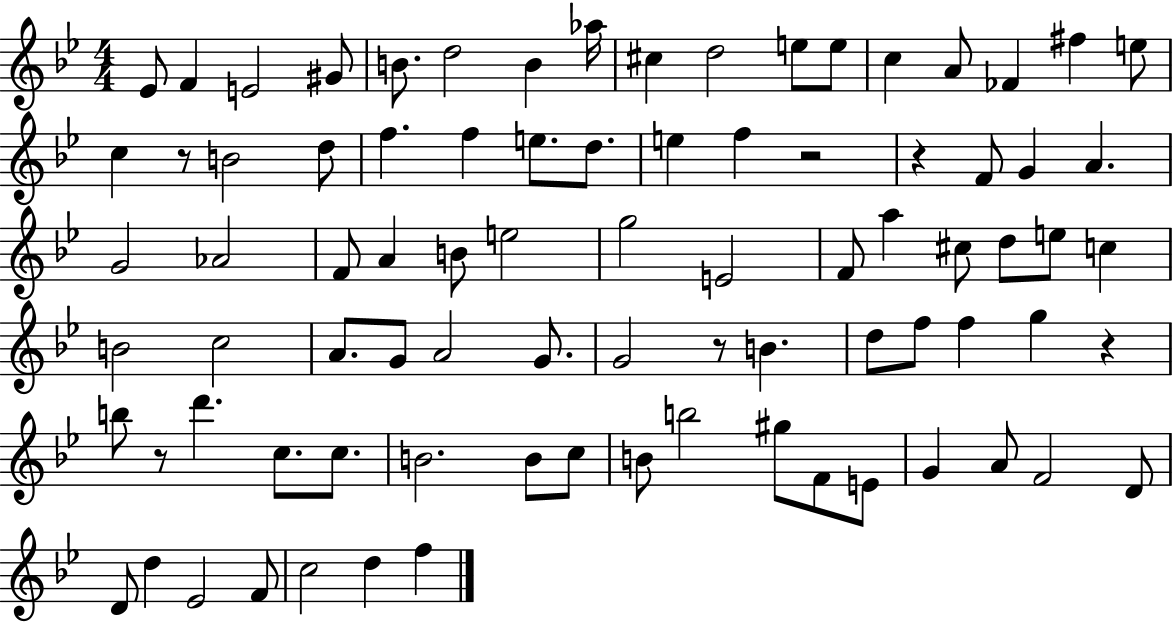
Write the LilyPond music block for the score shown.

{
  \clef treble
  \numericTimeSignature
  \time 4/4
  \key bes \major
  ees'8 f'4 e'2 gis'8 | b'8. d''2 b'4 aes''16 | cis''4 d''2 e''8 e''8 | c''4 a'8 fes'4 fis''4 e''8 | \break c''4 r8 b'2 d''8 | f''4. f''4 e''8. d''8. | e''4 f''4 r2 | r4 f'8 g'4 a'4. | \break g'2 aes'2 | f'8 a'4 b'8 e''2 | g''2 e'2 | f'8 a''4 cis''8 d''8 e''8 c''4 | \break b'2 c''2 | a'8. g'8 a'2 g'8. | g'2 r8 b'4. | d''8 f''8 f''4 g''4 r4 | \break b''8 r8 d'''4. c''8. c''8. | b'2. b'8 c''8 | b'8 b''2 gis''8 f'8 e'8 | g'4 a'8 f'2 d'8 | \break d'8 d''4 ees'2 f'8 | c''2 d''4 f''4 | \bar "|."
}